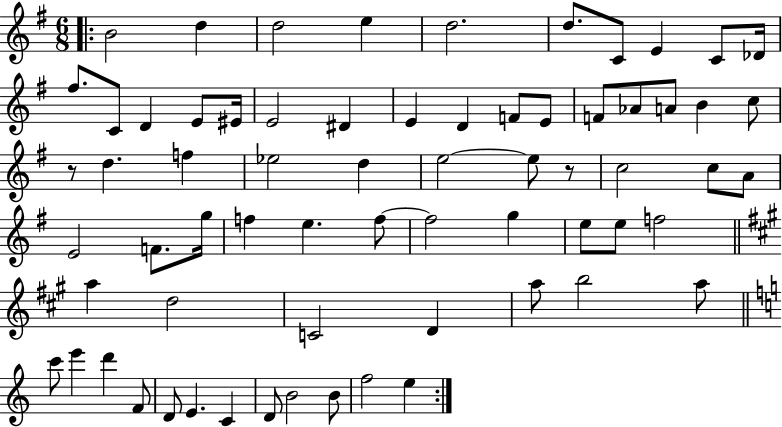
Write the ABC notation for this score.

X:1
T:
M:6/8
L:1/8
K:G
|: B4 d2 | d4 e2 | d6 | d3/2 C E2 C _D/2 |
f3/2 C D2 E ^E/2 | E4 ^D2 | E2 D2 =F E | =F _A =A B2 c |
z d3 =f2 | _e4 d2 | e4- e z | c4 c A |
E4 =F3/2 g/2 | =f2 e3 =f- | =f4 g2 | e e =f4 ||
K:A
a2 d4 | =C4 D2 | a b4 a ||
K:Am
c' e'2 d'2 F | D E3 C2 | D B4 B | f4 e2 :|